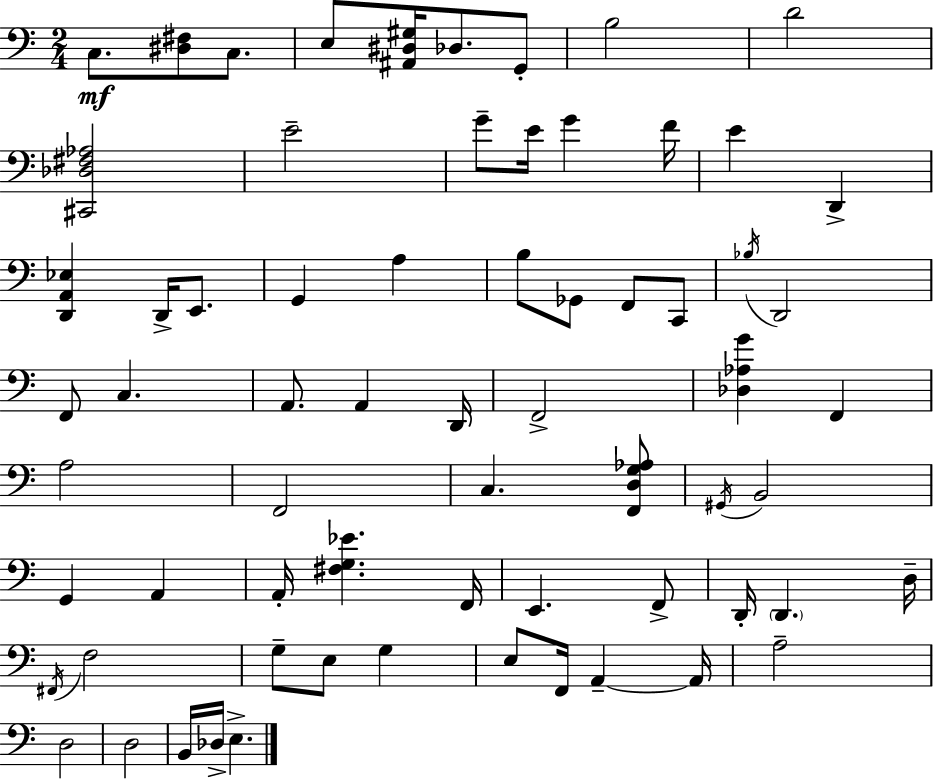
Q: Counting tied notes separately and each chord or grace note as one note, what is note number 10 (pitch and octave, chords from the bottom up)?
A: [C#2,Db3,F#3,Ab3]